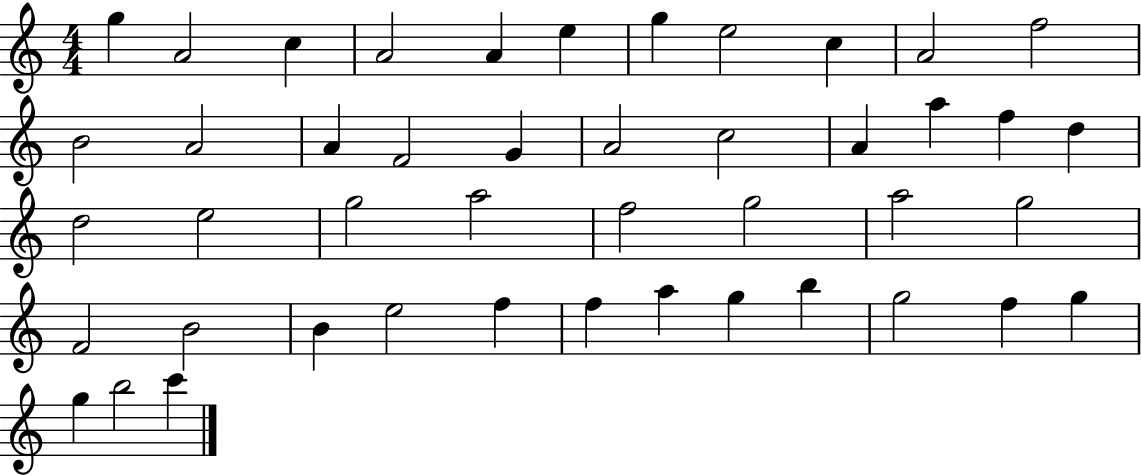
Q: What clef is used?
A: treble